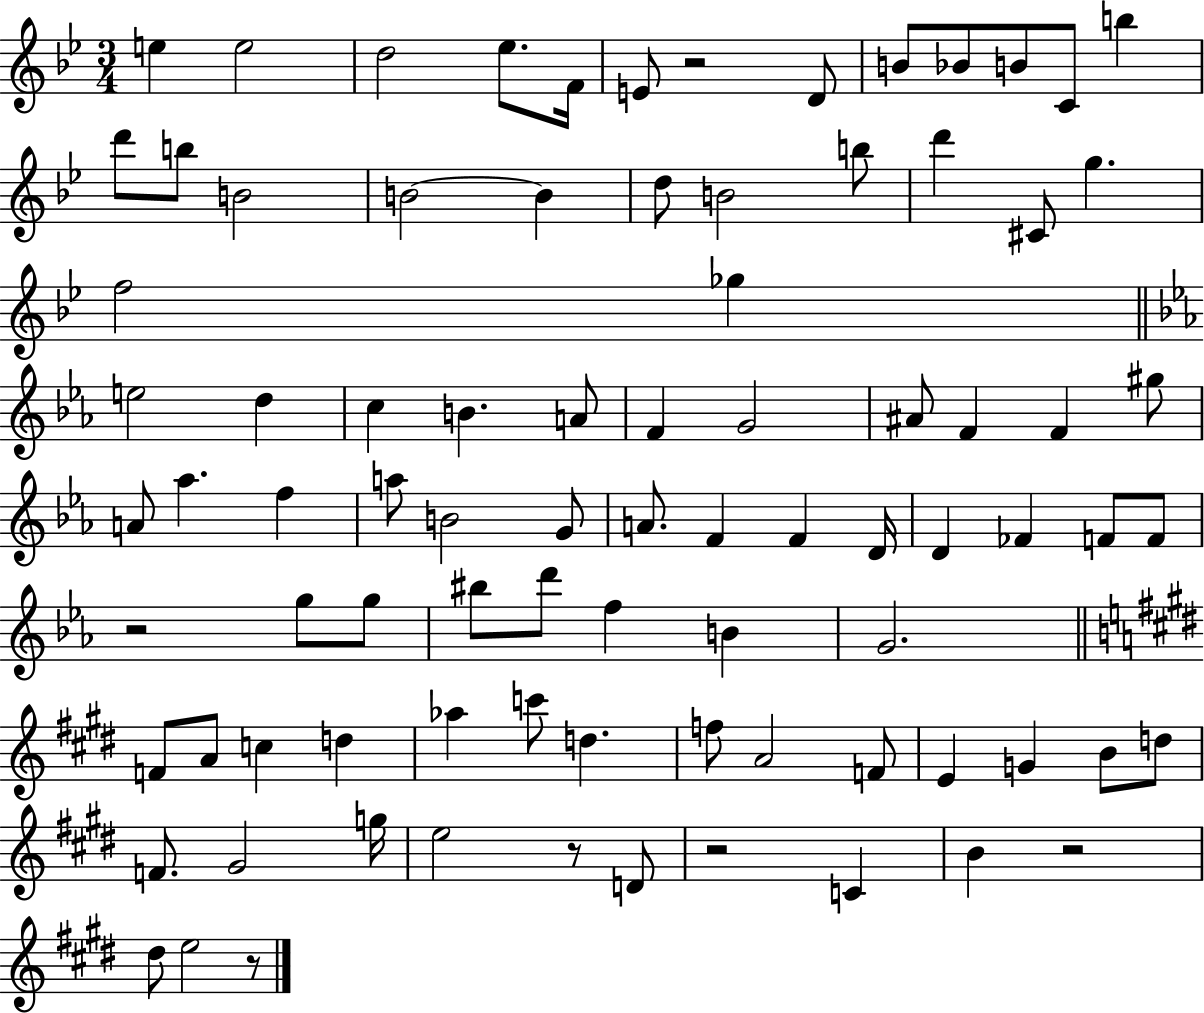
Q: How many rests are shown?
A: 6